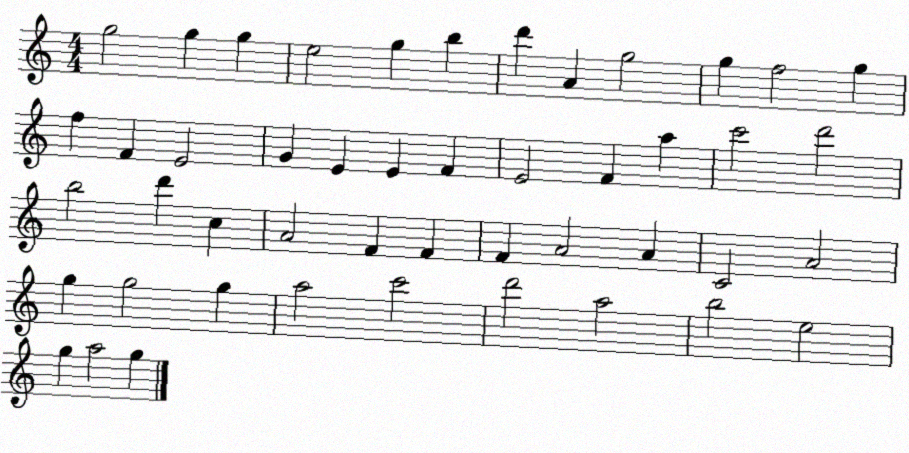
X:1
T:
M:4/4
L:1/8
K:C
g4 g2 g2 | e4 g2 b2 | d'2 A2 g4 | g2 f4 g2 |
f2 F2 E4 | G2 E2 E2 F2 | E4 F2 a2 | c'4 d'4 |
b4 d'2 c2 | A4 F2 F2 | F2 A4 A2 | C4 A4 |
g2 g4 g2 | a4 c'4 | d'4 a4 | b4 e4 |
g2 a4 g2 |]